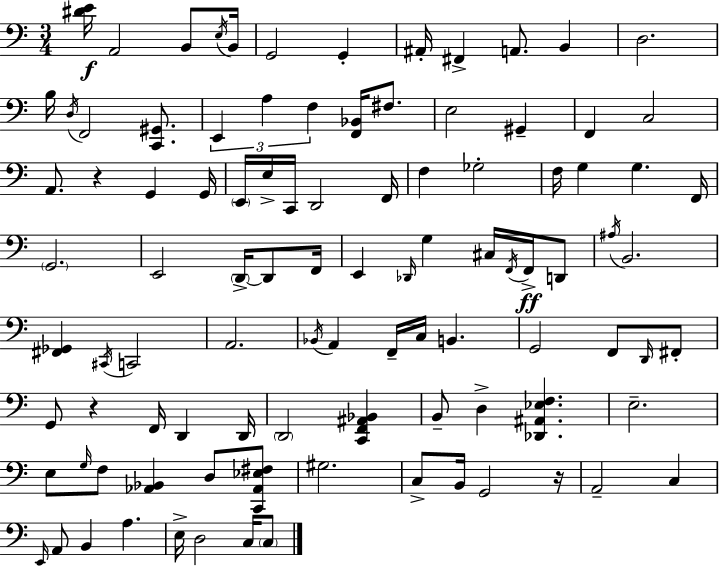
{
  \clef bass
  \numericTimeSignature
  \time 3/4
  \key a \minor
  <dis' e'>16\f a,2 b,8 \acciaccatura { e16 } b,16 | g,2 g,4-. | ais,16-. fis,4-> a,8. b,4 | d2. | \break b16 \acciaccatura { d16 } f,2 <c, gis,>8. | \tuplet 3/2 { e,4 a4 f4 } <f, bes,>16 fis8. | e2 gis,4-- | f,4 c2 | \break a,8. r4 g,4 g,16 | \parenthesize e,16 e16-> c,16 d,2 f,16 | f4 ges2-. | f16 g4 g4. f,16 | \break \parenthesize g,2. | e,2 \parenthesize d,16->~ d,8 f,16 | e,4 \grace { des,16 } g4 cis16 \acciaccatura { f,16 }\ff f,16-> d,8 | \acciaccatura { ais16 } b,2. | \break <fis, ges,>4 \acciaccatura { cis,16 } c,2 | a,2. | \acciaccatura { bes,16 } a,4 f,16-- c16 b,4. | g,2 f,8 \grace { d,16 } fis,8-. | \break g,8 r4 f,16 d,4 d,16 | \parenthesize d,2 <c, f, ais, bes,>4 | b,8-- d4-> <des, ais, ees f>4. | e2.-- | \break e8 \grace { g16 } f8 <aes, bes,>4 d8 <c, aes, ees fis>8 | gis2. | c8-> b,16 g,2 r16 | a,2-- c4 | \break \grace { e,16 } a,8 b,4 a4. | e16-> d2 c16 \parenthesize c8 | \bar "|."
}